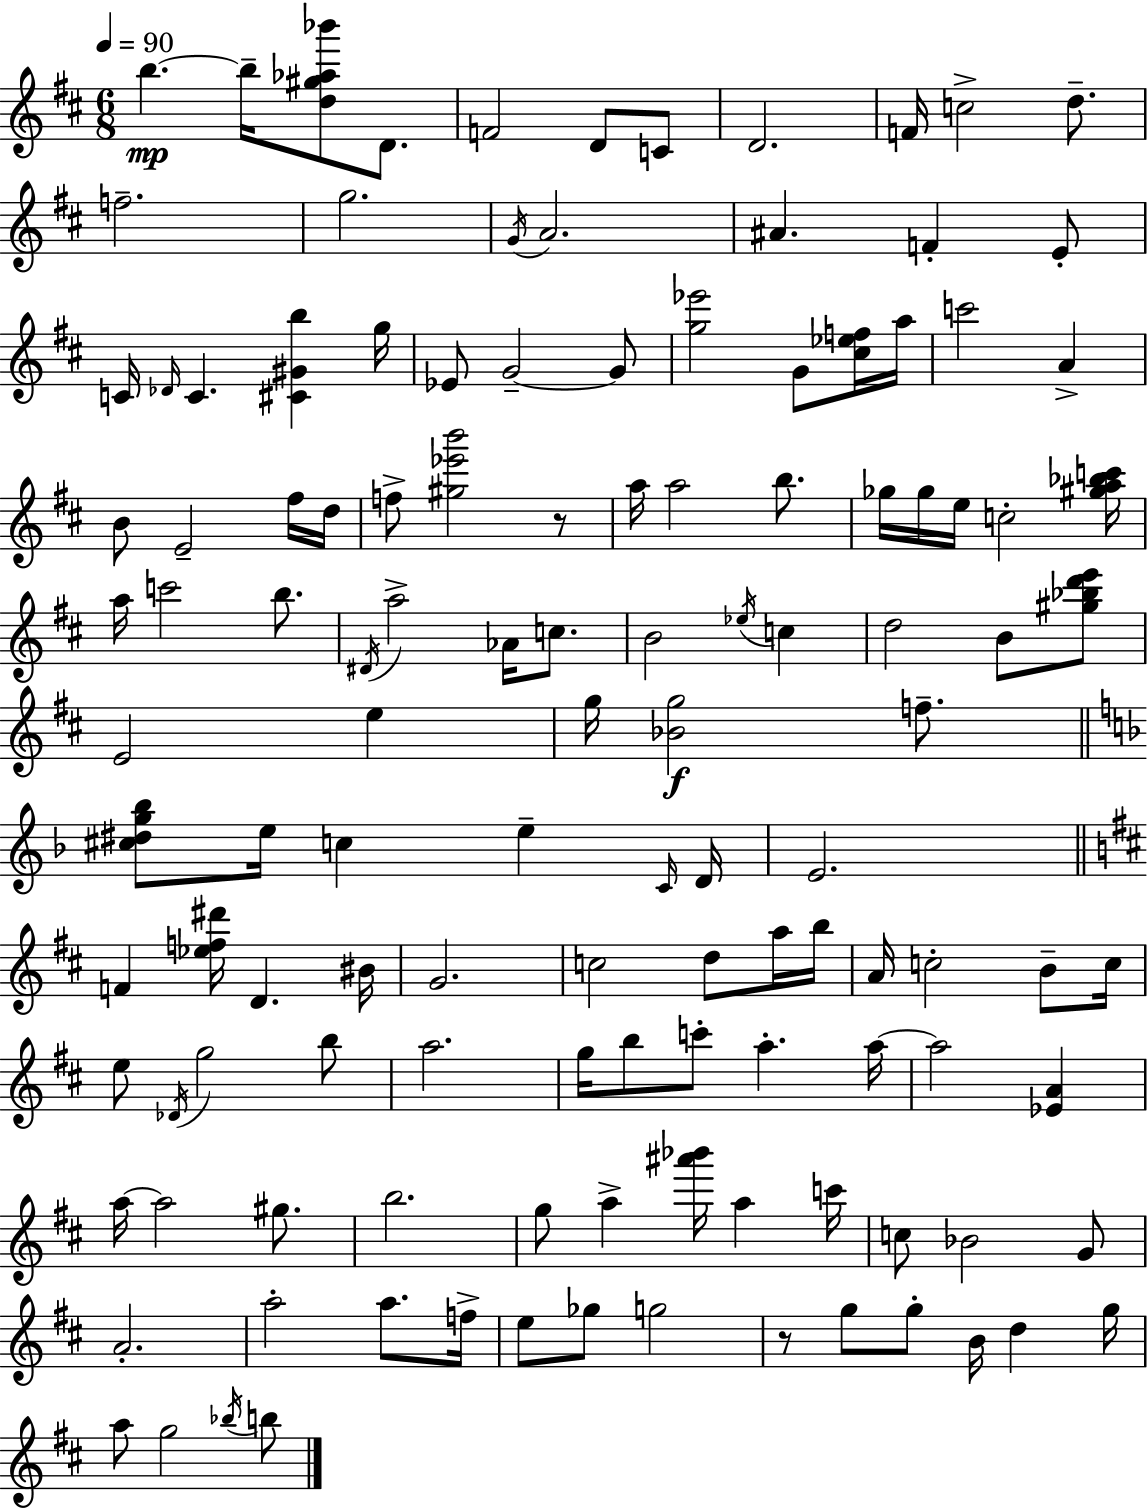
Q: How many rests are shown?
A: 2